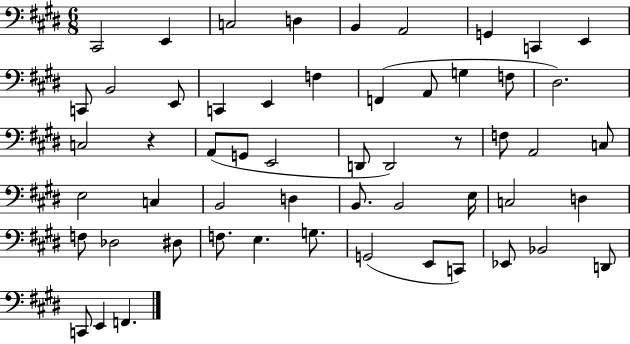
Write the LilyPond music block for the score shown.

{
  \clef bass
  \numericTimeSignature
  \time 6/8
  \key e \major
  cis,2 e,4 | c2 d4 | b,4 a,2 | g,4 c,4 e,4 | \break c,8 b,2 e,8 | c,4 e,4 f4 | f,4( a,8 g4 f8 | dis2.) | \break c2 r4 | a,8( g,8 e,2 | d,8 d,2) r8 | f8 a,2 c8 | \break e2 c4 | b,2 d4 | b,8. b,2 e16 | c2 d4 | \break f8 des2 dis8 | f8. e4. g8. | g,2( e,8 c,8) | ees,8 bes,2 d,8 | \break c,8 e,4 f,4. | \bar "|."
}